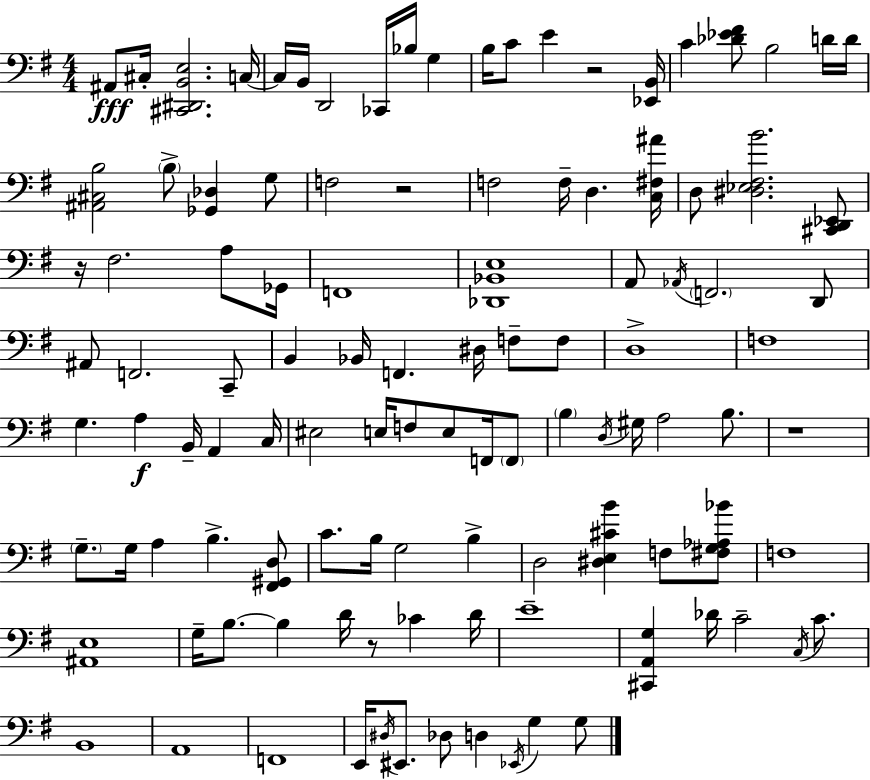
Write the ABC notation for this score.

X:1
T:
M:4/4
L:1/8
K:Em clef=bass
!fff!^A,, .^C,/2 [^C,,^D,,B,,E,]6 =C,/2- | C,/2 B,,/2 D,,4 _C,,/2 _B,/2 G,2 | B,/2 C E2 z4 [_E,,B,,]/2 | C2 [_D_EF] B,4 =D/2 =D/2 |
[^A,,^C,B,]4 !accent!B, [_G,,_D,]2 =G, | =F,4 z4 | =F,4 !tenuto!=F,/2 D,3 [C,^F,^A]/2 | D, [^D,_E,F,B]6 [^C,,=D,,_E,,] |
z/2 F,6 A, _G,,/2 | =F,,8 | [_D,,_B,,E,]8 | A,, {/_A,,/2} =F,,6 D,, |
^A,, =F,,6 !tenuto!C,, | B,,2 _B,,/2 =F,,3 ^D,/2 !tenuto!=F, =F, | !accent!D,8 | =F,8 |
G,3 !f!A,2 !tenuto!B,,/2 A,,2 C,/2 | ^E,4 =E,/2 =F, =E, =F,,/2 =F,, | B,2 {/D,/2} ^G,/2 A,4 B,3/2 | z8 |
!tenuto!G,3/2 G,/2 A,2 !accent!B,3 [F,,^G,,D,] | C3/2 B,/2 G,4 !accent!B,2 | D,4 [^D,E,^CB]2 =F, [^F,G,_A,_B] | =F,8 |
[^A,,E,]8 | !tenuto!G,/2 B,3/2- B,2 D/2 z _C2 D/2 | !tenuto!E8 | [^C,,A,,G,]2 _D/2 !tenuto!=C4 {/=C,/2} =C3/2 |
B,,8 | A,,8 | =F,,8 | E,,/2 {/^D,/2} ^E,,3/2 _D, =D,2 {/_E,,/2} G,2 G, |]